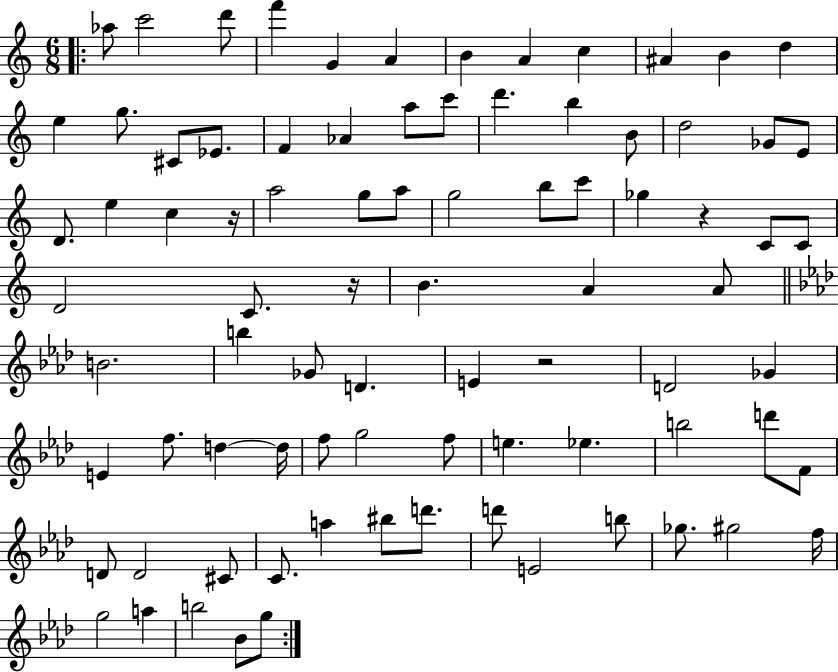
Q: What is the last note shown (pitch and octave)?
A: G5